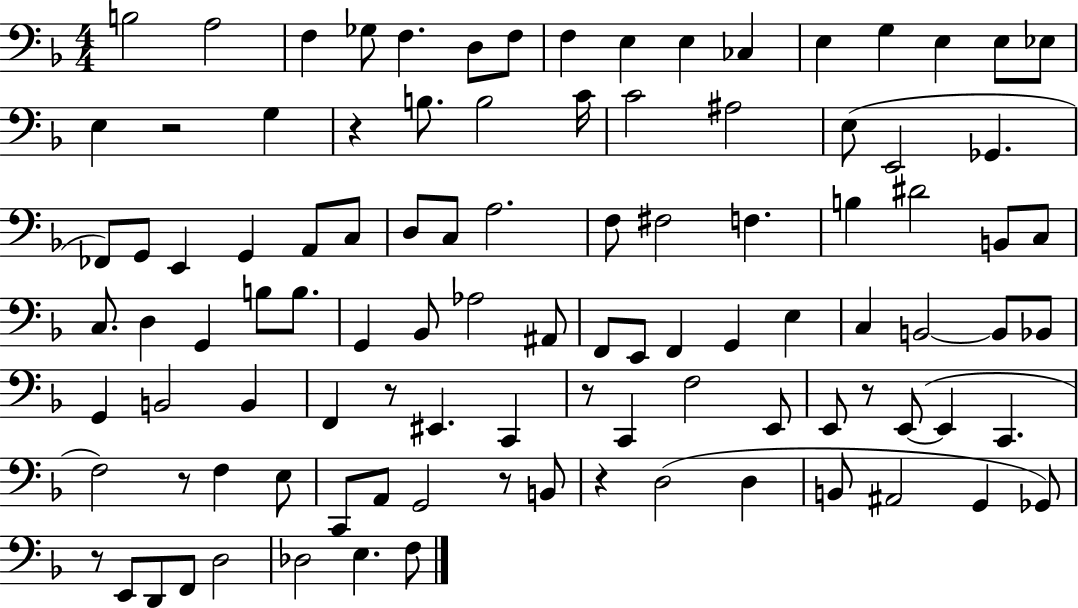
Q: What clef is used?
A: bass